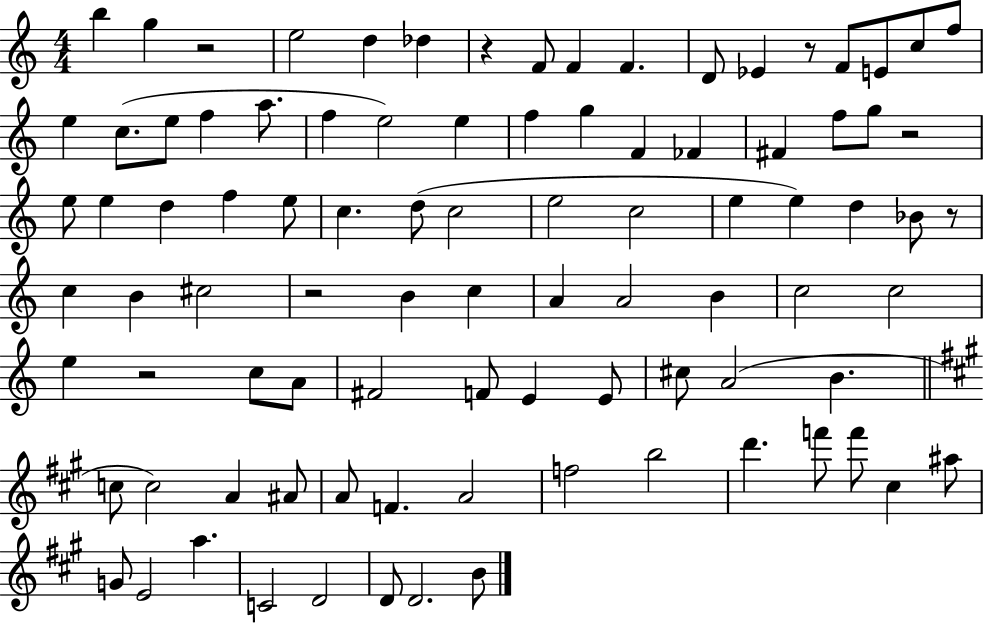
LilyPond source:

{
  \clef treble
  \numericTimeSignature
  \time 4/4
  \key c \major
  b''4 g''4 r2 | e''2 d''4 des''4 | r4 f'8 f'4 f'4. | d'8 ees'4 r8 f'8 e'8 c''8 f''8 | \break e''4 c''8.( e''8 f''4 a''8. | f''4 e''2) e''4 | f''4 g''4 f'4 fes'4 | fis'4 f''8 g''8 r2 | \break e''8 e''4 d''4 f''4 e''8 | c''4. d''8( c''2 | e''2 c''2 | e''4 e''4) d''4 bes'8 r8 | \break c''4 b'4 cis''2 | r2 b'4 c''4 | a'4 a'2 b'4 | c''2 c''2 | \break e''4 r2 c''8 a'8 | fis'2 f'8 e'4 e'8 | cis''8 a'2( b'4. | \bar "||" \break \key a \major c''8 c''2) a'4 ais'8 | a'8 f'4. a'2 | f''2 b''2 | d'''4. f'''8 f'''8 cis''4 ais''8 | \break g'8 e'2 a''4. | c'2 d'2 | d'8 d'2. b'8 | \bar "|."
}